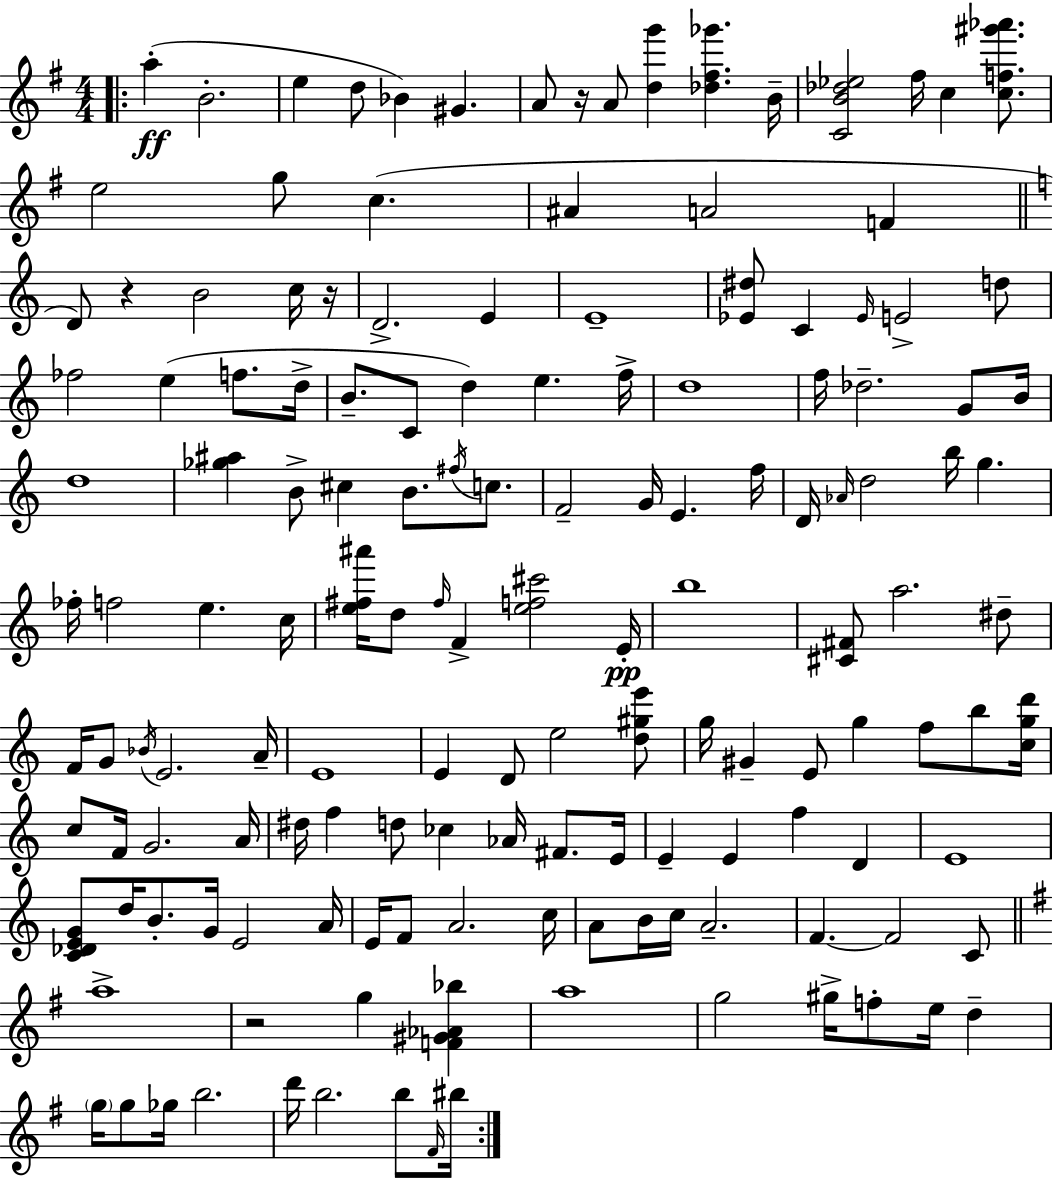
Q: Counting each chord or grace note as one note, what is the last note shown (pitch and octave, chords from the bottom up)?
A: B#5